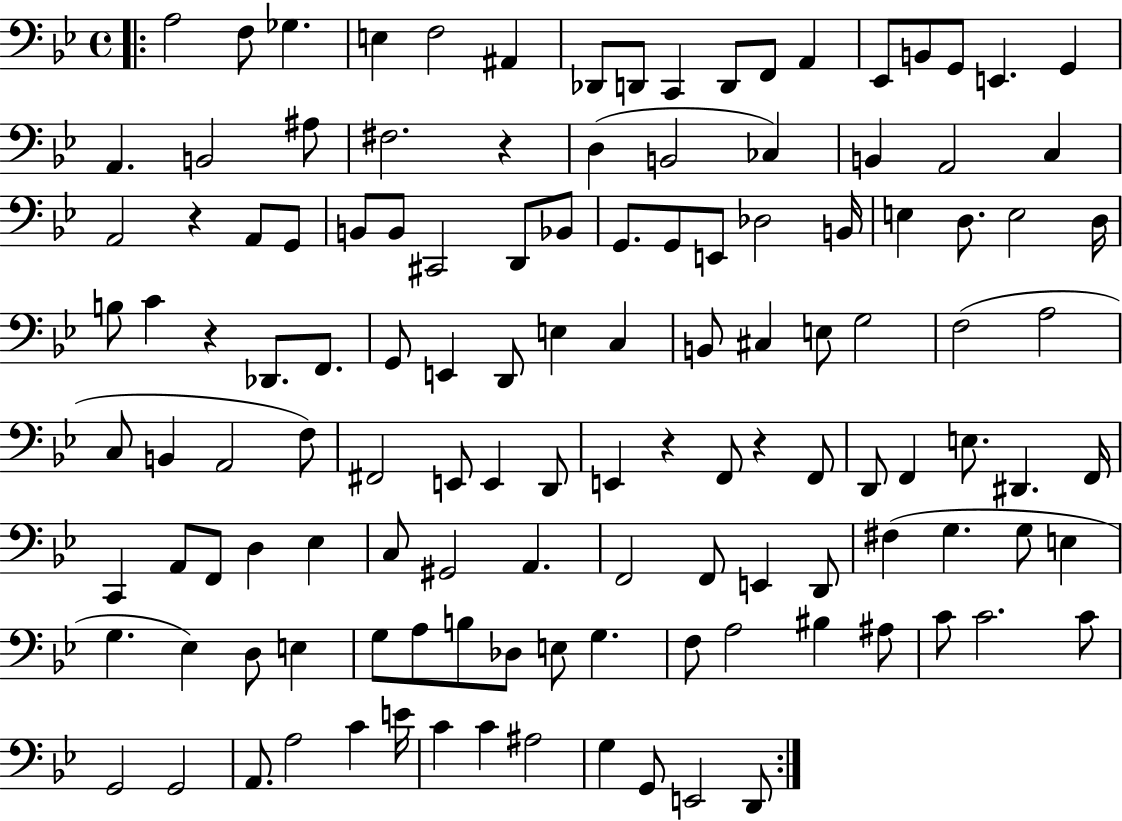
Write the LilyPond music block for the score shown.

{
  \clef bass
  \time 4/4
  \defaultTimeSignature
  \key bes \major
  \repeat volta 2 { \bar ".|:" a2 f8 ges4. | e4 f2 ais,4 | des,8 d,8 c,4 d,8 f,8 a,4 | ees,8 b,8 g,8 e,4. g,4 | \break a,4. b,2 ais8 | fis2. r4 | d4( b,2 ces4) | b,4 a,2 c4 | \break a,2 r4 a,8 g,8 | b,8 b,8 cis,2 d,8 bes,8 | g,8. g,8 e,8 des2 b,16 | e4 d8. e2 d16 | \break b8 c'4 r4 des,8. f,8. | g,8 e,4 d,8 e4 c4 | b,8 cis4 e8 g2 | f2( a2 | \break c8 b,4 a,2 f8) | fis,2 e,8 e,4 d,8 | e,4 r4 f,8 r4 f,8 | d,8 f,4 e8. dis,4. f,16 | \break c,4 a,8 f,8 d4 ees4 | c8 gis,2 a,4. | f,2 f,8 e,4 d,8 | fis4( g4. g8 e4 | \break g4. ees4) d8 e4 | g8 a8 b8 des8 e8 g4. | f8 a2 bis4 ais8 | c'8 c'2. c'8 | \break g,2 g,2 | a,8. a2 c'4 e'16 | c'4 c'4 ais2 | g4 g,8 e,2 d,8 | \break }
}